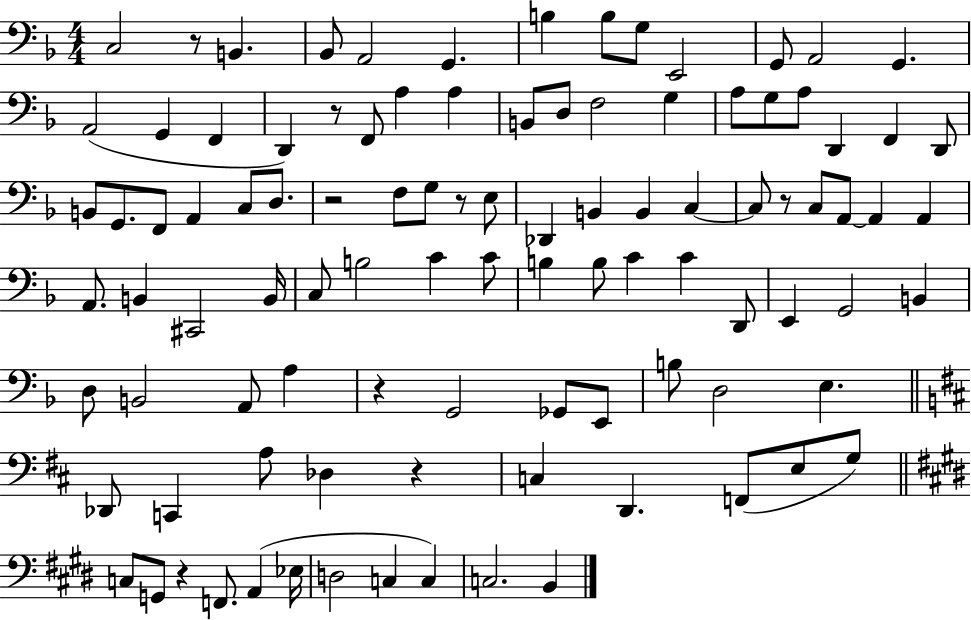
X:1
T:
M:4/4
L:1/8
K:F clef=bass
C,4 z =B,,3 | B,, A,,4 G,,3 | =B,2 =B, G, E,,4 | G,, A,,4 G,,3 |
(A,,4 G,,2 F,,2 | D,,2) z F,, A,2 A,2 | =B,, D, F,4 G,2 | A, G, A, D,,2 F,,2 D,, |
=B,, G,,3/2 F,, A,,2 C, D,3/2 | z4 F, G, z E, | _D,,2 =B,,2 =B,,2 C,2- | C, z C, A,,- A,,2 A,,2 |
A,,3/2 =B,,2 ^C,,4 =B,,/2 | C, =B,4 C2 C | =B,2 =B, C2 C2 D,, | E,,2 G,,4 =B,,2 |
D, =B,,4 A,, A,2 | z2 G,,4 _G,, E,, | =B, D,4 E,3 ||
K:Bm clef=bass
_D,, =C,,2 A, _D,2 z2 | =C,2 D,,3 (=F,, E, G,) ||
K:E clef=bass
=C, =G,, z2 =F,,3/2 (A,,2 _E,/2 | =D,4 =C,2 =C,2) | =C,6 B,,2 |]